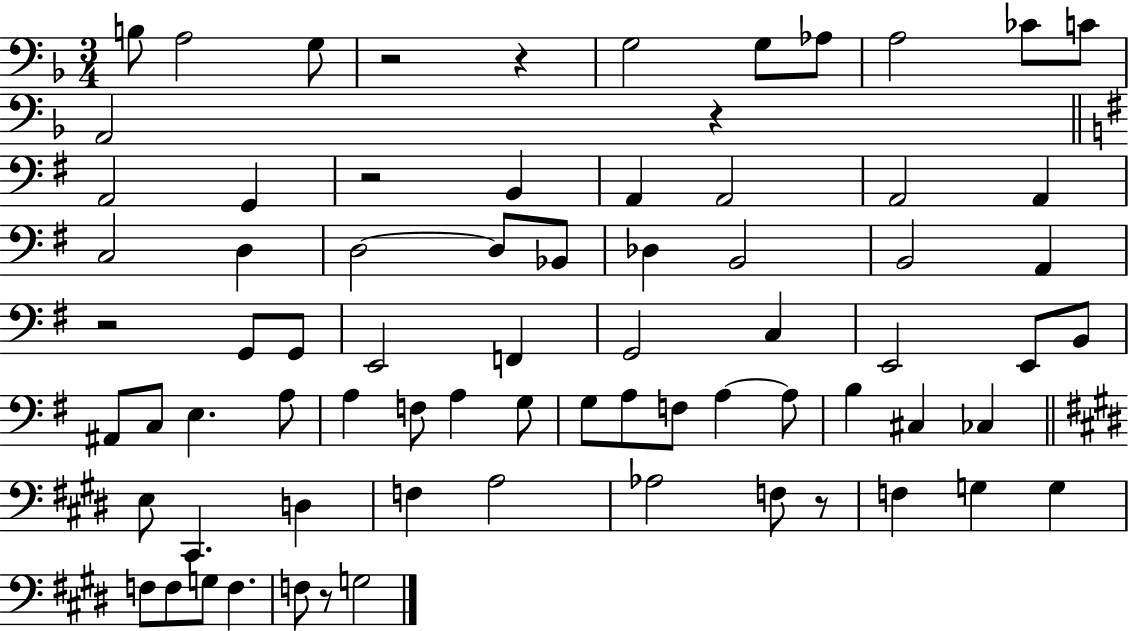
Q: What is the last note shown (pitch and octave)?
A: G3